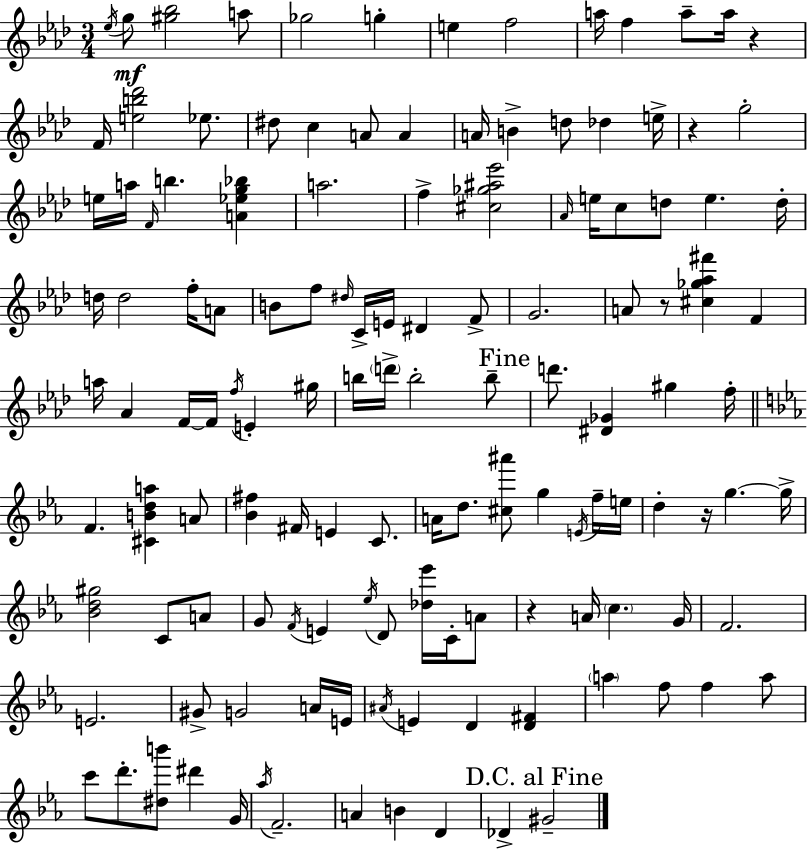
{
  \clef treble
  \numericTimeSignature
  \time 3/4
  \key aes \major
  \acciaccatura { ees''16 }\mf g''8 <gis'' bes''>2 a''8 | ges''2 g''4-. | e''4 f''2 | a''16 f''4 a''8-- a''16 r4 | \break f'16 <e'' b'' des'''>2 ees''8. | dis''8 c''4 a'8 a'4 | a'16 b'4-> d''8 des''4 e''16-> | r4 g''2-. | \break e''16 a''16 \grace { f'16 } b''4. <a' ees'' g'' bes''>4 | a''2. | f''4-> <cis'' ges'' ais'' ees'''>2 | \grace { aes'16 } e''16 c''8 d''8 e''4. d''16-. | \break d''16 d''2 f''16-. a'8 | b'8 f''8 \grace { dis''16 } c'16-> e'16 dis'4 f'8-> | g'2. | a'8 r8 <cis'' ges'' aes'' fis'''>4 f'4 | \break a''16 aes'4 f'16~ f'16 \acciaccatura { f''16 } e'4-. gis''16 | b''16 \parenthesize d'''16-> b''2-. b''8-- | \once \override Score.RehearsalMark.break-visibility = #begin-of-line-invisible \once \override Score.RehearsalMark.self-alignment-X = #RIGHT \mark "Fine" d'''8. <dis' ges'>4 gis''4 f''16-. | \bar "||" \break \key ees \major f'4. <cis' b' d'' a''>4 a'8 | <bes' fis''>4 fis'16 e'4 c'8. | a'16 d''8. <cis'' ais'''>8 g''4 \acciaccatura { e'16 } f''16-- e''16 | d''4-. r16 g''4.~ g''16-> | \break <bes' d'' gis''>2 c'8 a'8 | g'8 \acciaccatura { f'16 } e'4 \acciaccatura { ees''16 } d'8 <des'' ees'''>16 c'16-. a'8 | r4 a'16 \parenthesize c''4. g'16 | f'2. | \break e'2. | gis'8-> g'2 a'16 e'16 | \acciaccatura { ais'16 } e'4 d'4 <d' fis'>4 | \parenthesize a''4 f''8 f''4 a''8 | \break c'''8 d'''8.-. <dis'' b'''>8 dis'''4 g'16 | \acciaccatura { aes''16 } f'2.-- | a'4 b'4 d'4 | des'4-> gis'2-- | \break \once \override Score.RehearsalMark.break-visibility = #begin-of-line-invisible \once \override Score.RehearsalMark.self-alignment-X = #RIGHT \mark "D.C. al Fine" \bar "|."
}